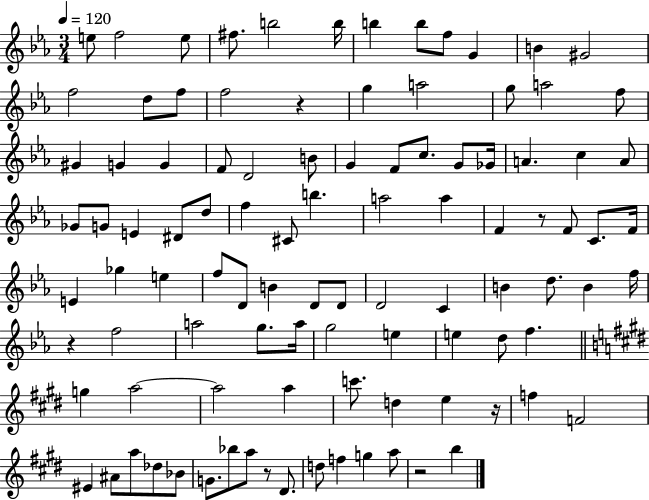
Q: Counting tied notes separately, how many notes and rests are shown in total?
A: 101